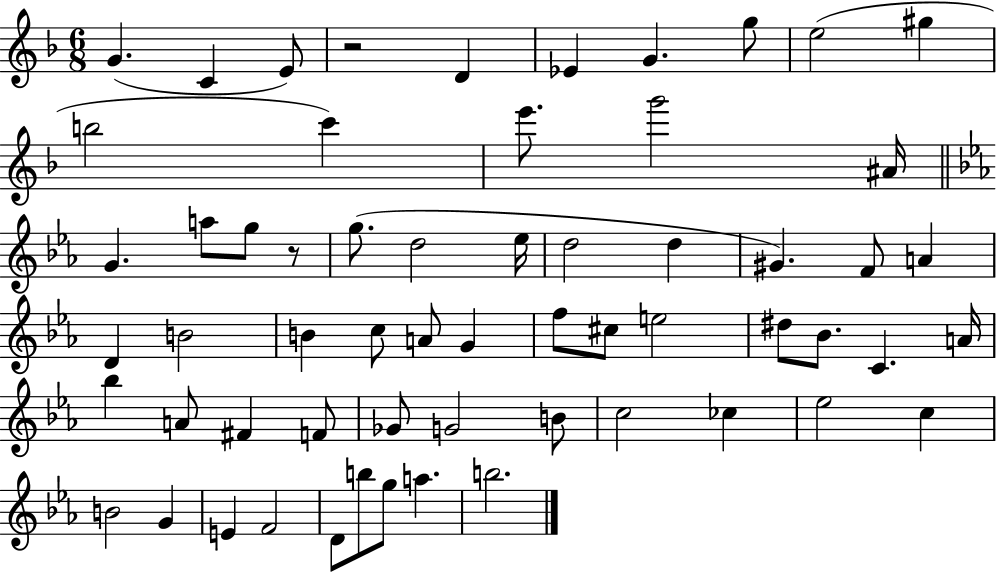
X:1
T:
M:6/8
L:1/8
K:F
(G3 C2 E) | z4 D2 | _E2 G3 g | (e4 ^g2 |
=b4 c'2) | e'3/2 g'4 ^A/2 ||
K:Eb
G3 =a g z | (g3/2 d4 e/2 | d4 d2 | ^G3) F =A2 |
D2 =B4 | =B2 c =A G2 | f ^c =e4 | ^d B3/2 C3 =A/2 |
b2 =A ^F2 =F | _G =G4 =B | c4 _c2 | e4 c2 |
=B4 G2 | =E2 F4 | D =b g =a3 | =b6 |]